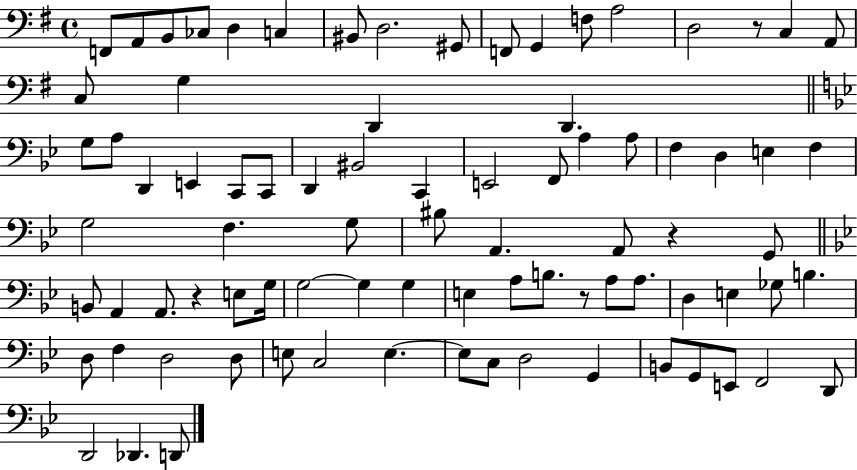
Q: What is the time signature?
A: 4/4